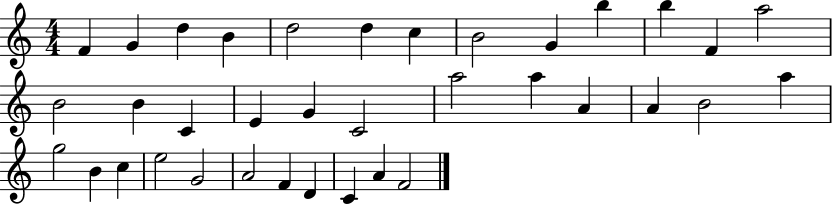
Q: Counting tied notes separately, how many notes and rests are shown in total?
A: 36